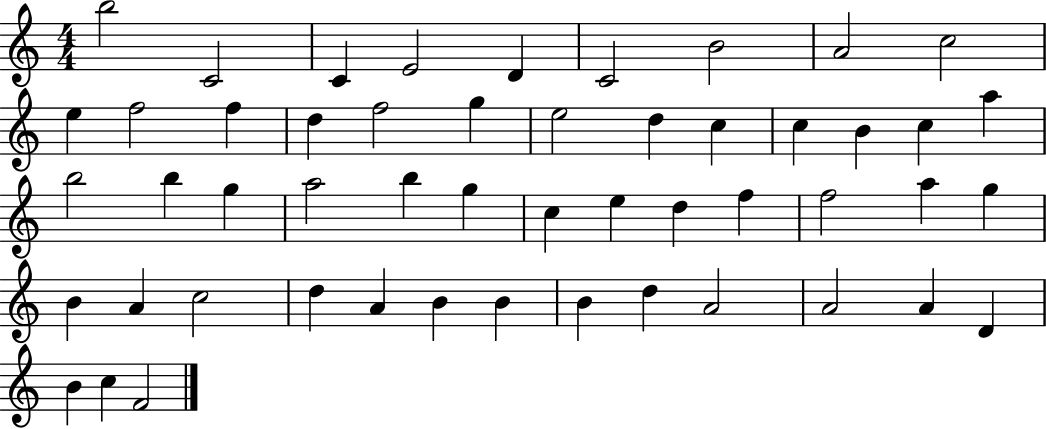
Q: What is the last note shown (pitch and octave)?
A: F4